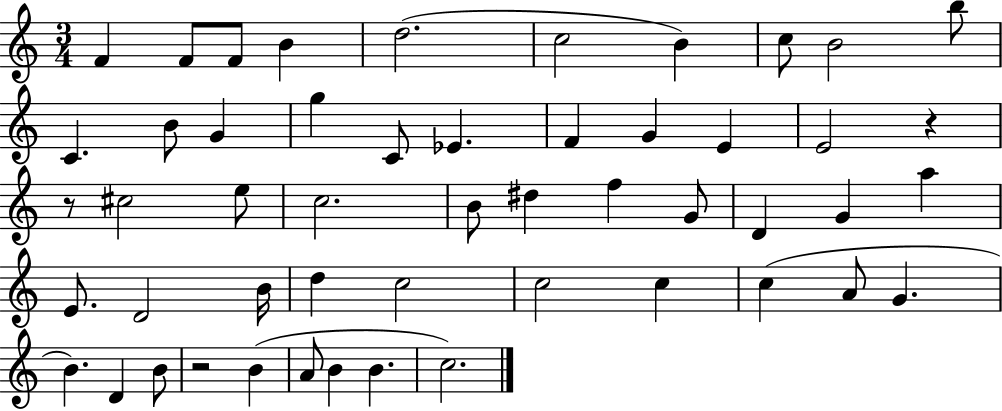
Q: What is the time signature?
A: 3/4